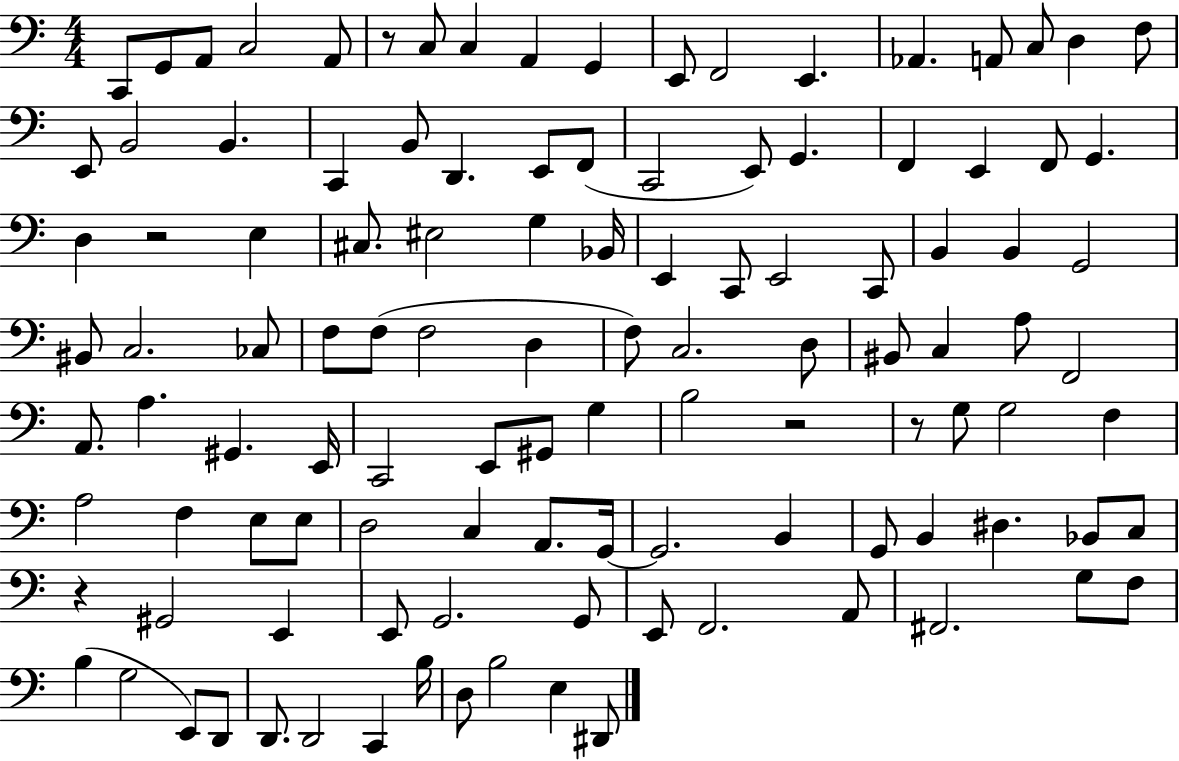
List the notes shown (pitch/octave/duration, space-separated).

C2/e G2/e A2/e C3/h A2/e R/e C3/e C3/q A2/q G2/q E2/e F2/h E2/q. Ab2/q. A2/e C3/e D3/q F3/e E2/e B2/h B2/q. C2/q B2/e D2/q. E2/e F2/e C2/h E2/e G2/q. F2/q E2/q F2/e G2/q. D3/q R/h E3/q C#3/e. E#3/h G3/q Bb2/s E2/q C2/e E2/h C2/e B2/q B2/q G2/h B#2/e C3/h. Cb3/e F3/e F3/e F3/h D3/q F3/e C3/h. D3/e B#2/e C3/q A3/e F2/h A2/e. A3/q. G#2/q. E2/s C2/h E2/e G#2/e G3/q B3/h R/h R/e G3/e G3/h F3/q A3/h F3/q E3/e E3/e D3/h C3/q A2/e. G2/s G2/h. B2/q G2/e B2/q D#3/q. Bb2/e C3/e R/q G#2/h E2/q E2/e G2/h. G2/e E2/e F2/h. A2/e F#2/h. G3/e F3/e B3/q G3/h E2/e D2/e D2/e. D2/h C2/q B3/s D3/e B3/h E3/q D#2/e